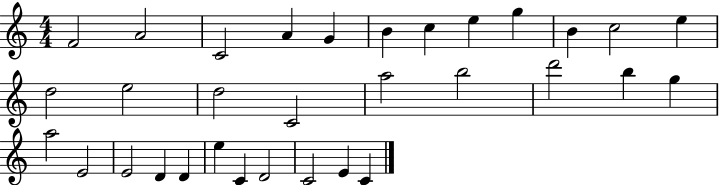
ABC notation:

X:1
T:
M:4/4
L:1/8
K:C
F4 A4 | C4 A2 G2 | B2 c2 e2 g2 | B2 c4 e2 |
d4 e4 | d4 C4 | a4 b4 | d'4 b2 g2 |
a4 E4 | E4 D2 D2 | e2 C2 D4 | C4 E2 C2 |]